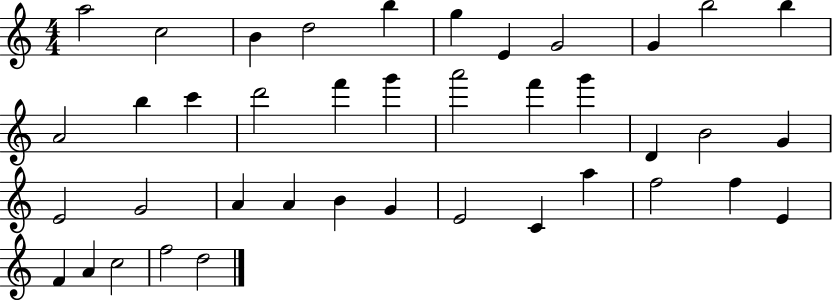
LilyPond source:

{
  \clef treble
  \numericTimeSignature
  \time 4/4
  \key c \major
  a''2 c''2 | b'4 d''2 b''4 | g''4 e'4 g'2 | g'4 b''2 b''4 | \break a'2 b''4 c'''4 | d'''2 f'''4 g'''4 | a'''2 f'''4 g'''4 | d'4 b'2 g'4 | \break e'2 g'2 | a'4 a'4 b'4 g'4 | e'2 c'4 a''4 | f''2 f''4 e'4 | \break f'4 a'4 c''2 | f''2 d''2 | \bar "|."
}